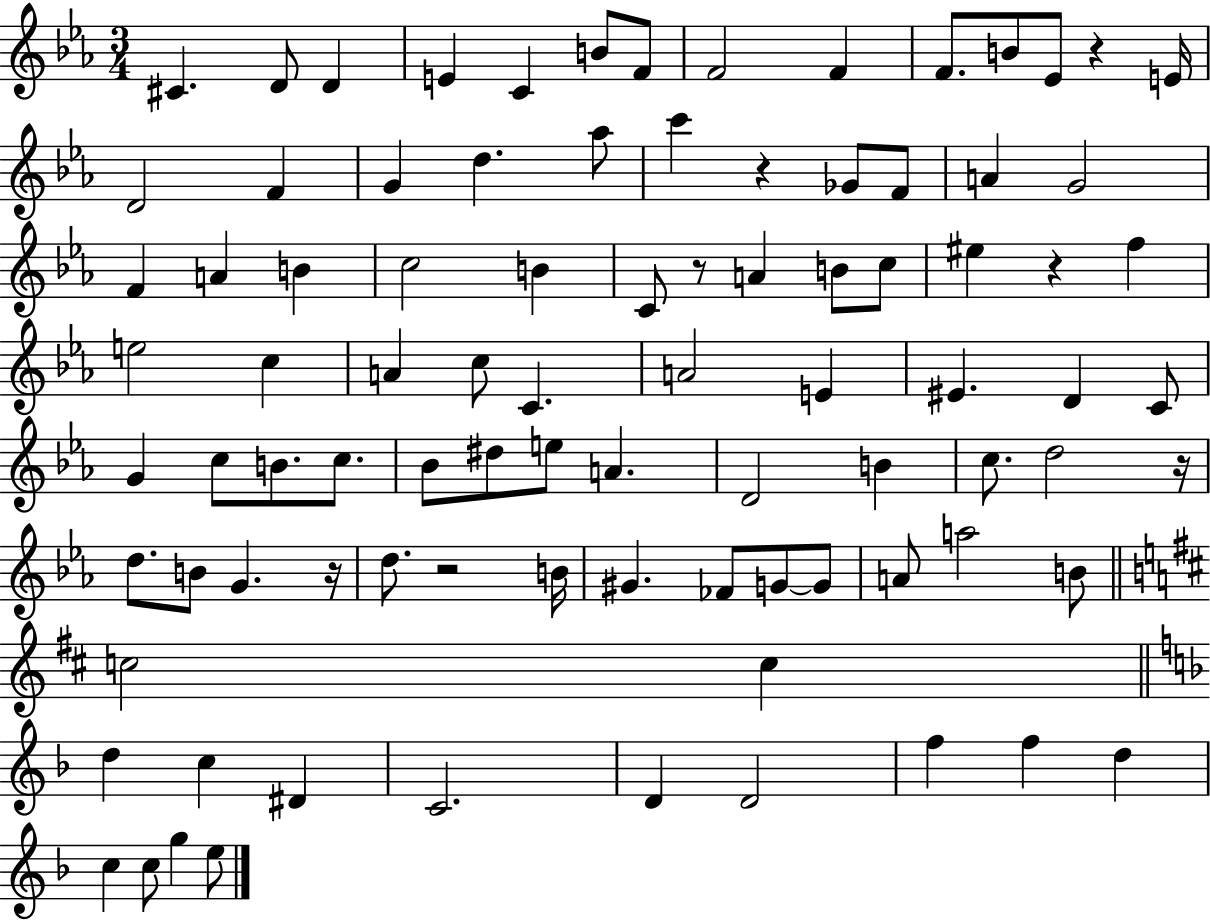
{
  \clef treble
  \numericTimeSignature
  \time 3/4
  \key ees \major
  cis'4. d'8 d'4 | e'4 c'4 b'8 f'8 | f'2 f'4 | f'8. b'8 ees'8 r4 e'16 | \break d'2 f'4 | g'4 d''4. aes''8 | c'''4 r4 ges'8 f'8 | a'4 g'2 | \break f'4 a'4 b'4 | c''2 b'4 | c'8 r8 a'4 b'8 c''8 | eis''4 r4 f''4 | \break e''2 c''4 | a'4 c''8 c'4. | a'2 e'4 | eis'4. d'4 c'8 | \break g'4 c''8 b'8. c''8. | bes'8 dis''8 e''8 a'4. | d'2 b'4 | c''8. d''2 r16 | \break d''8. b'8 g'4. r16 | d''8. r2 b'16 | gis'4. fes'8 g'8~ g'8 | a'8 a''2 b'8 | \break \bar "||" \break \key d \major c''2 c''4 | \bar "||" \break \key f \major d''4 c''4 dis'4 | c'2. | d'4 d'2 | f''4 f''4 d''4 | \break c''4 c''8 g''4 e''8 | \bar "|."
}